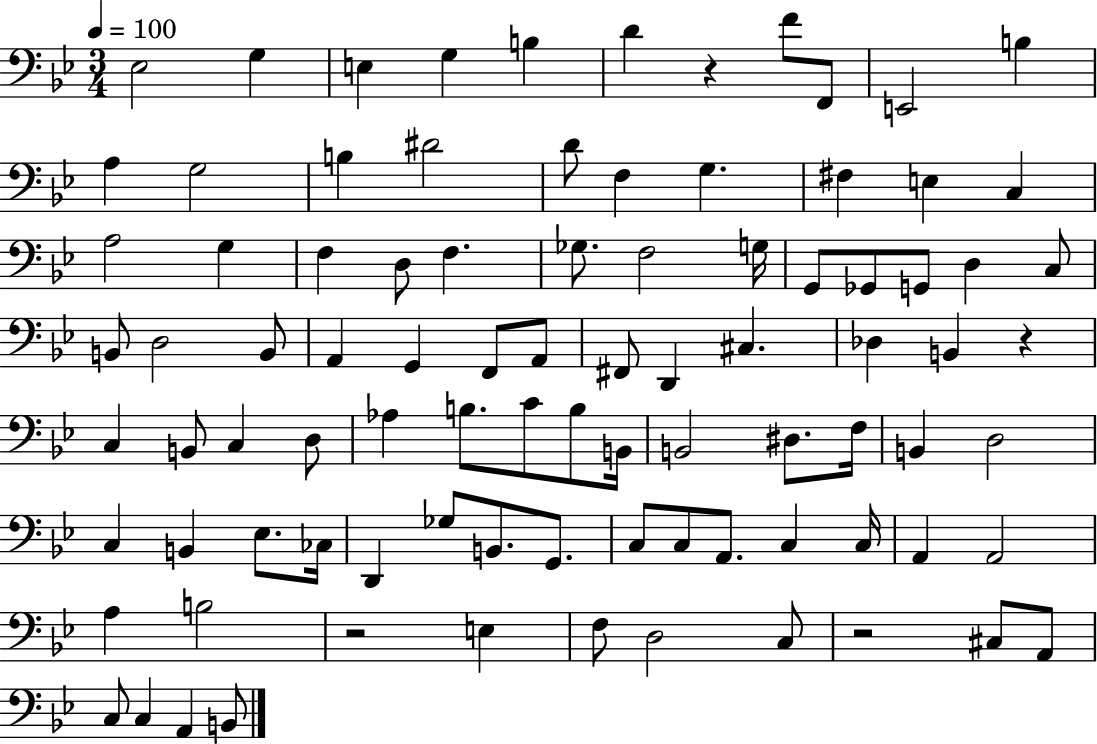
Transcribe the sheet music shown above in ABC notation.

X:1
T:
M:3/4
L:1/8
Q:1/4=100
K:Bb clef=bass
E,4 G,2 | =E,2 G,2 =B,2 | D2 z2 F F,, | =E,,4 =B,2 |
A,2 G,4 | =B,2 ^D4 | D F,2 G,3 | ^F,2 =E,2 C,2 |
A,4 G,2 | F,2 D, F,3 | _G,3/2 F,4 =G,/2 | G,, _G,, =G,, D,2 C, |
=B,, D,4 =B,, | A,,2 G,,2 F,, A,, | ^F,, D,,2 ^C,3 | _D,2 =B,,2 z2 |
C,2 =B,, C,2 D, | _A,2 =B,3/2 C =B, =B,,/2 | =B,,4 ^D,3/2 F,/2 | =B,,2 D,4 |
C,2 =B,,2 E,3/2 _C,/2 | D,,2 _G, =B,,3/2 =G,,3/2 | C, C, A,,3/2 C,2 C,/2 | A,,2 A,,4 |
A,2 =B,4 | z4 =E,2 | F, D,4 C, | z4 ^C, A,, |
C, C,2 A,,2 =B,, |]